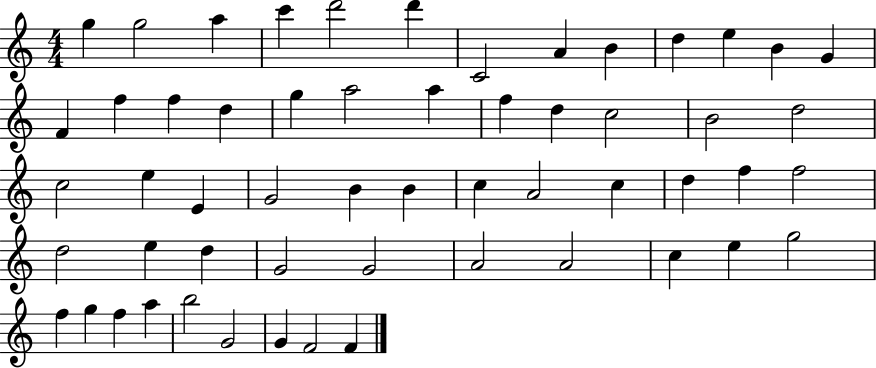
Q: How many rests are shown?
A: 0